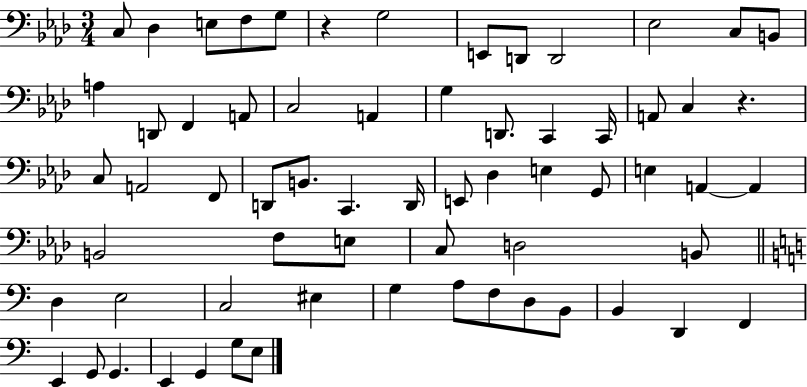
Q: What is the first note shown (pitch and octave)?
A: C3